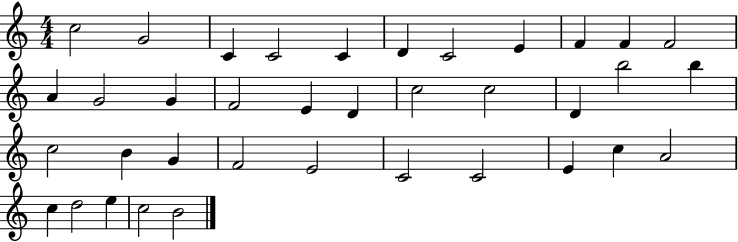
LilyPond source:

{
  \clef treble
  \numericTimeSignature
  \time 4/4
  \key c \major
  c''2 g'2 | c'4 c'2 c'4 | d'4 c'2 e'4 | f'4 f'4 f'2 | \break a'4 g'2 g'4 | f'2 e'4 d'4 | c''2 c''2 | d'4 b''2 b''4 | \break c''2 b'4 g'4 | f'2 e'2 | c'2 c'2 | e'4 c''4 a'2 | \break c''4 d''2 e''4 | c''2 b'2 | \bar "|."
}